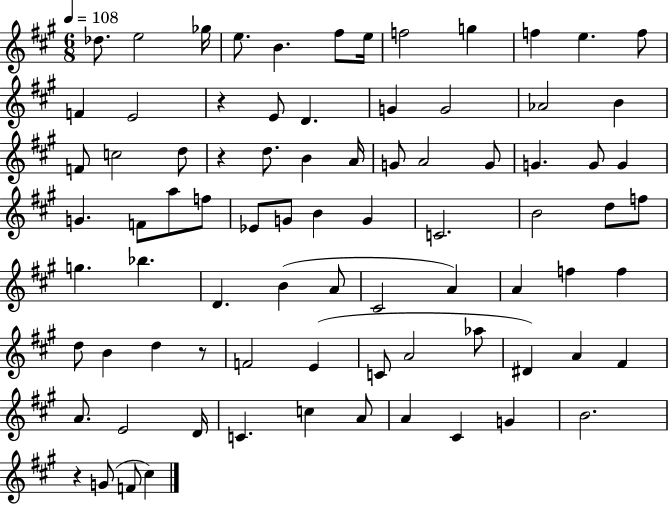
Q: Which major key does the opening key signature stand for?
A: A major